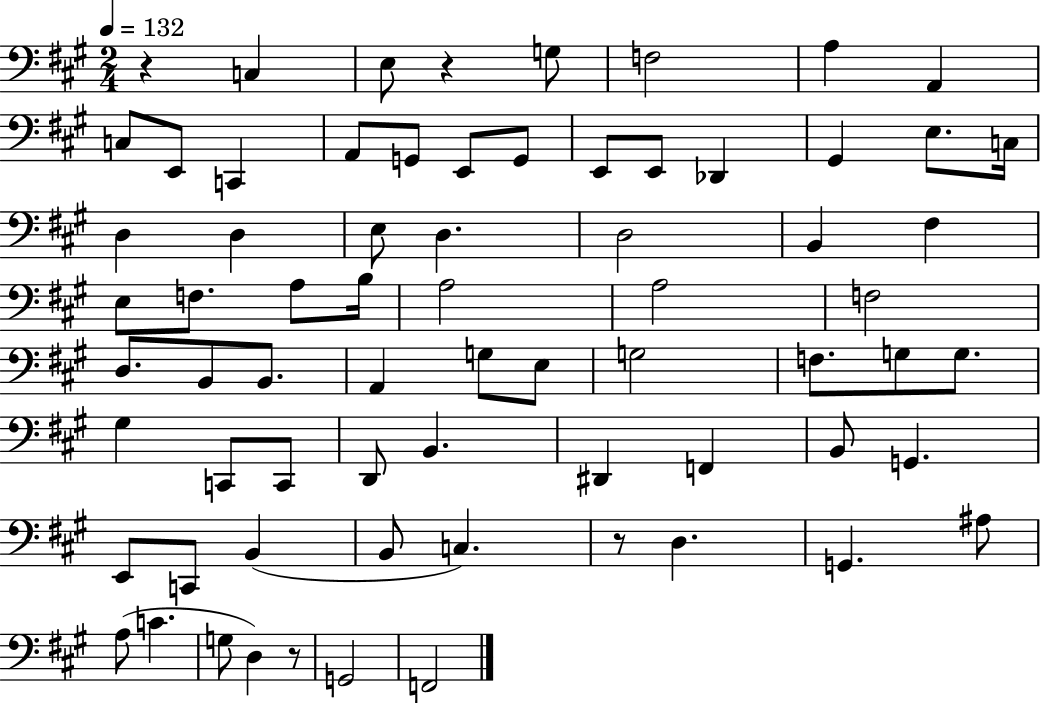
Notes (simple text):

R/q C3/q E3/e R/q G3/e F3/h A3/q A2/q C3/e E2/e C2/q A2/e G2/e E2/e G2/e E2/e E2/e Db2/q G#2/q E3/e. C3/s D3/q D3/q E3/e D3/q. D3/h B2/q F#3/q E3/e F3/e. A3/e B3/s A3/h A3/h F3/h D3/e. B2/e B2/e. A2/q G3/e E3/e G3/h F3/e. G3/e G3/e. G#3/q C2/e C2/e D2/e B2/q. D#2/q F2/q B2/e G2/q. E2/e C2/e B2/q B2/e C3/q. R/e D3/q. G2/q. A#3/e A3/e C4/q. G3/e D3/q R/e G2/h F2/h